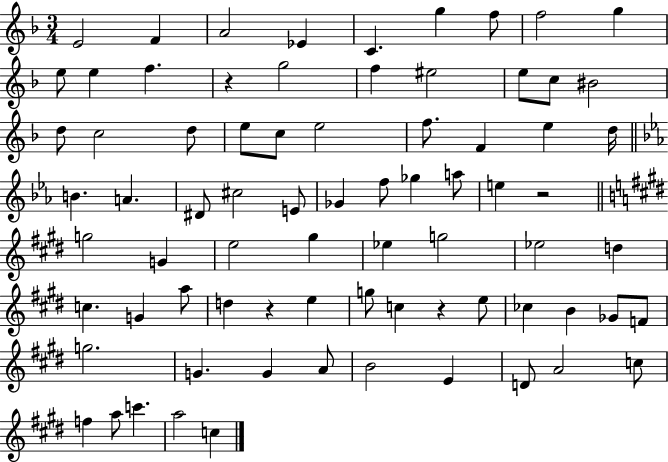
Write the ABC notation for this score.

X:1
T:
M:3/4
L:1/8
K:F
E4 F2 | A4 _E2 | C3 g2 f | f4 g2 |
e e2 f3 | z2 g4 | f2 ^e4 | e c ^B4 |
d c4 d | e c e4 | f3/2 F2 e2 d/2 ||
K:Cm
=B3 =A3 | ^D ^c4 =E | _G2 f _g2 =a | =e2 z4 ||
K:E
=g4 =G2 | e4 g2 | _e2 =g4 | _e4 =d2 |
=c3 =G2 a | =d2 z2 e2 | =g =c2 z2 e | _c2 B2 _G =F |
=g6 | =G3 =G2 A | B4 E2 | =D A4 =c |
=f2 a =c'3 | a4 =c2 |]